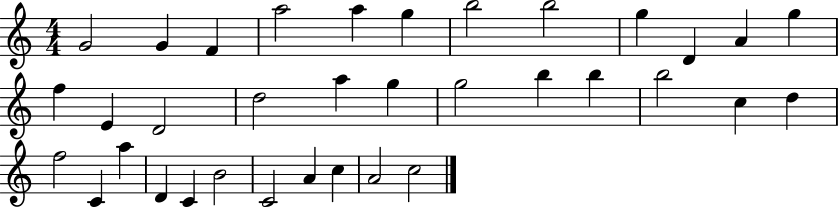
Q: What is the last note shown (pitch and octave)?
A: C5